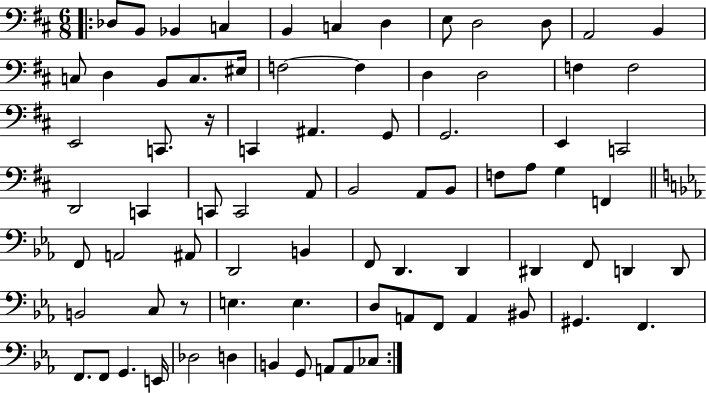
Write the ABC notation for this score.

X:1
T:
M:6/8
L:1/8
K:D clef=bass
|: _D, B,, _B,,2 =C,2 | B,,2 =C,2 D,2 | E, D,4 D, | A,,4 B,,2 |
=C, D,2 B,, =C,3/2 ^E,/2 | =F,4- =F,2 | D,2 D,4 | =F,2 =F,4 |
E,,4 =C,,3/2 z/2 | =C,,2 ^A,,3 G,, | G,,6 | E,,2 =C,,4 |
D,,4 =C,,2 | =C,, =C,,4 A,, | B,,4 A,, B,, | =F, A, G,2 =F,,2 ||
K:Eb clef=bass
F,, =A,,4 ^A,, | D,,4 =B,,2 | F,, D,,3 D,,2 | ^D,,2 F,, =D,,2 =D,, |
=B,,4 C, z | =E,3 =E,3 | D, =A,, F,, =A,,2 ^B,, | ^G,,3 F,,3 |
F,,3/2 F,, G,,3 =E,,/2 | _D,4 =D,2 | =B,,2 G,, =A,, =A,, _C, :|